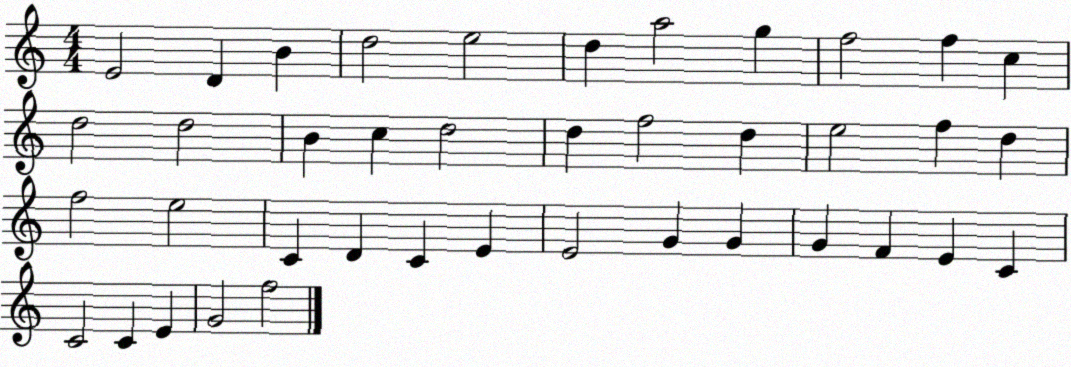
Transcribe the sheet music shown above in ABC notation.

X:1
T:
M:4/4
L:1/8
K:C
E4 D2 B2 | d4 e4 | d2 a4 g2 | f4 f2 c2 |
d4 d4 | B2 c2 d4 | d2 f4 d2 | e4 f2 d2 |
f4 e4 | C2 D2 C2 E2 | E4 G2 G2 | G2 F2 E2 C2 |
C4 C2 E2 | G4 f4 |]